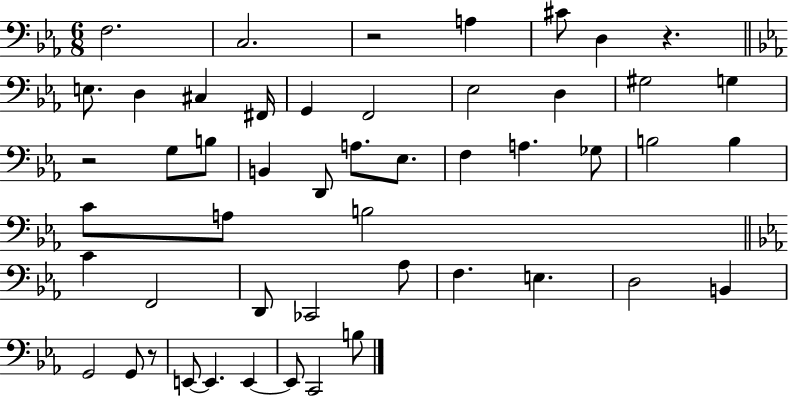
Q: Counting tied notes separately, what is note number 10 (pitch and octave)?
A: G2